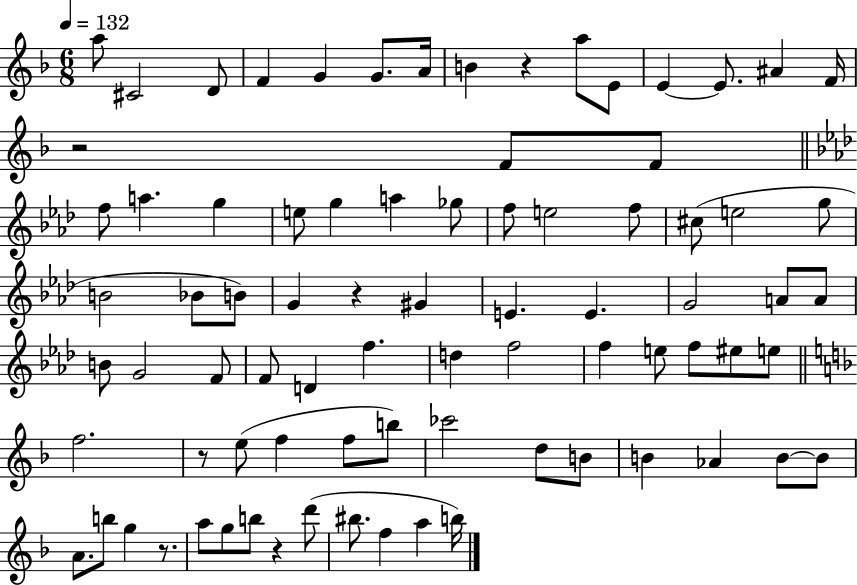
{
  \clef treble
  \numericTimeSignature
  \time 6/8
  \key f \major
  \tempo 4 = 132
  a''8 cis'2 d'8 | f'4 g'4 g'8. a'16 | b'4 r4 a''8 e'8 | e'4~ e'8. ais'4 f'16 | \break r2 f'8 f'8 | \bar "||" \break \key aes \major f''8 a''4. g''4 | e''8 g''4 a''4 ges''8 | f''8 e''2 f''8 | cis''8( e''2 g''8 | \break b'2 bes'8 b'8) | g'4 r4 gis'4 | e'4. e'4. | g'2 a'8 a'8 | \break b'8 g'2 f'8 | f'8 d'4 f''4. | d''4 f''2 | f''4 e''8 f''8 eis''8 e''8 | \break \bar "||" \break \key d \minor f''2. | r8 e''8( f''4 f''8 b''8) | ces'''2 d''8 b'8 | b'4 aes'4 b'8~ b'8 | \break a'8. b''8 g''4 r8. | a''8 g''8 b''8 r4 d'''8( | bis''8. f''4 a''4 b''16) | \bar "|."
}